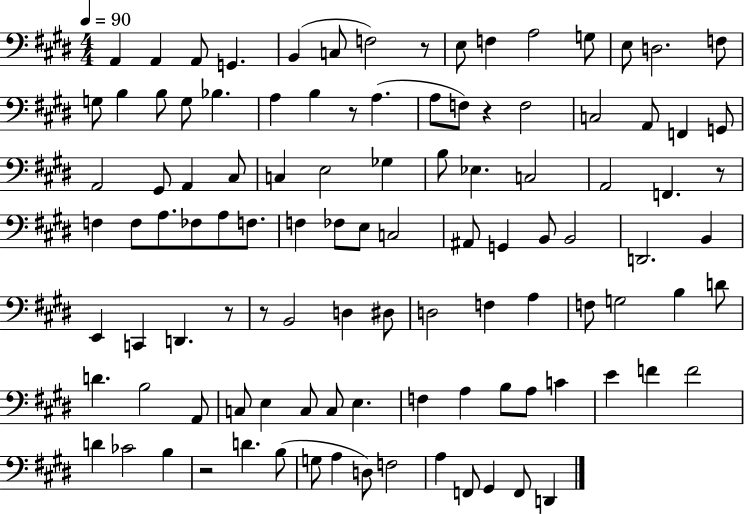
{
  \clef bass
  \numericTimeSignature
  \time 4/4
  \key e \major
  \tempo 4 = 90
  a,4 a,4 a,8 g,4. | b,4( c8 f2) r8 | e8 f4 a2 g8 | e8 d2. f8 | \break g8 b4 b8 g8 bes4. | a4 b4 r8 a4.( | a8 f8) r4 f2 | c2 a,8 f,4 g,8 | \break a,2 gis,8 a,4 cis8 | c4 e2 ges4 | b8 ees4. c2 | a,2 f,4. r8 | \break f4 f8 a8. fes8 a8 f8. | f4 fes8 e8 c2 | ais,8 g,4 b,8 b,2 | d,2. b,4 | \break e,4 c,4 d,4. r8 | r8 b,2 d4 dis8 | d2 f4 a4 | f8 g2 b4 d'8 | \break d'4. b2 a,8 | c8 e4 c8 c8 e4. | f4 a4 b8 a8 c'4 | e'4 f'4 f'2 | \break d'4 ces'2 b4 | r2 d'4. b8( | g8 a4 d8) f2 | a4 f,8 gis,4 f,8 d,4 | \break \bar "|."
}